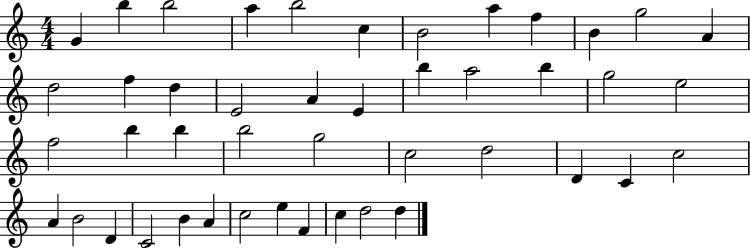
G4/q B5/q B5/h A5/q B5/h C5/q B4/h A5/q F5/q B4/q G5/h A4/q D5/h F5/q D5/q E4/h A4/q E4/q B5/q A5/h B5/q G5/h E5/h F5/h B5/q B5/q B5/h G5/h C5/h D5/h D4/q C4/q C5/h A4/q B4/h D4/q C4/h B4/q A4/q C5/h E5/q F4/q C5/q D5/h D5/q